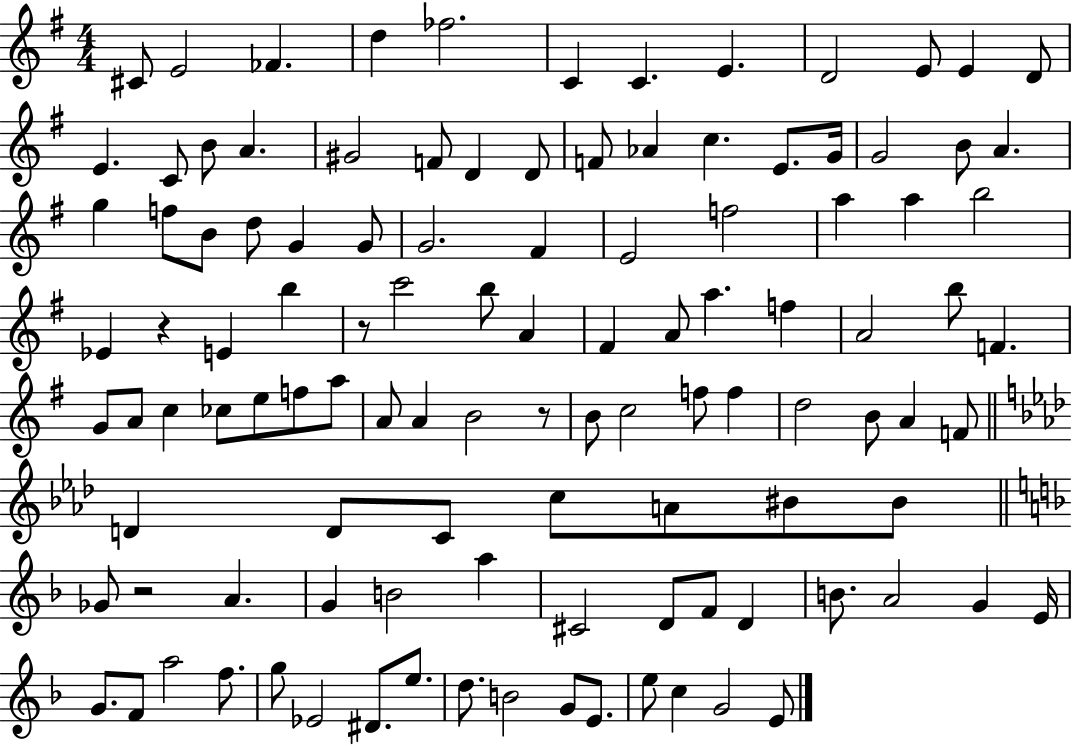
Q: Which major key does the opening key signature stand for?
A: G major